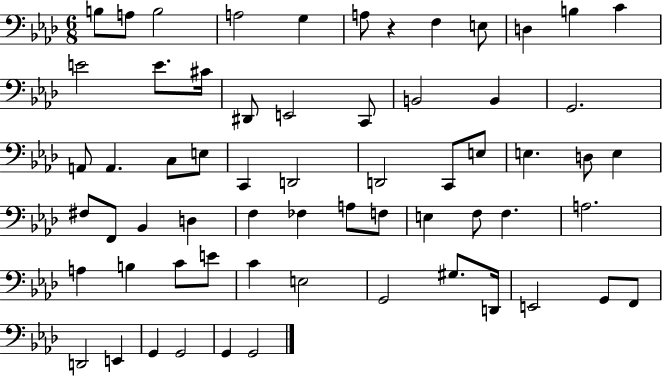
{
  \clef bass
  \numericTimeSignature
  \time 6/8
  \key aes \major
  b8 a8 b2 | a2 g4 | a8 r4 f4 e8 | d4 b4 c'4 | \break e'2 e'8. cis'16 | dis,8 e,2 c,8 | b,2 b,4 | g,2. | \break a,8 a,4. c8 e8 | c,4 d,2 | d,2 c,8 e8 | e4. d8 e4 | \break fis8 f,8 bes,4 d4 | f4 fes4 a8 f8 | e4 f8 f4. | a2. | \break a4 b4 c'8 e'8 | c'4 e2 | g,2 gis8. d,16 | e,2 g,8 f,8 | \break d,2 e,4 | g,4 g,2 | g,4 g,2 | \bar "|."
}